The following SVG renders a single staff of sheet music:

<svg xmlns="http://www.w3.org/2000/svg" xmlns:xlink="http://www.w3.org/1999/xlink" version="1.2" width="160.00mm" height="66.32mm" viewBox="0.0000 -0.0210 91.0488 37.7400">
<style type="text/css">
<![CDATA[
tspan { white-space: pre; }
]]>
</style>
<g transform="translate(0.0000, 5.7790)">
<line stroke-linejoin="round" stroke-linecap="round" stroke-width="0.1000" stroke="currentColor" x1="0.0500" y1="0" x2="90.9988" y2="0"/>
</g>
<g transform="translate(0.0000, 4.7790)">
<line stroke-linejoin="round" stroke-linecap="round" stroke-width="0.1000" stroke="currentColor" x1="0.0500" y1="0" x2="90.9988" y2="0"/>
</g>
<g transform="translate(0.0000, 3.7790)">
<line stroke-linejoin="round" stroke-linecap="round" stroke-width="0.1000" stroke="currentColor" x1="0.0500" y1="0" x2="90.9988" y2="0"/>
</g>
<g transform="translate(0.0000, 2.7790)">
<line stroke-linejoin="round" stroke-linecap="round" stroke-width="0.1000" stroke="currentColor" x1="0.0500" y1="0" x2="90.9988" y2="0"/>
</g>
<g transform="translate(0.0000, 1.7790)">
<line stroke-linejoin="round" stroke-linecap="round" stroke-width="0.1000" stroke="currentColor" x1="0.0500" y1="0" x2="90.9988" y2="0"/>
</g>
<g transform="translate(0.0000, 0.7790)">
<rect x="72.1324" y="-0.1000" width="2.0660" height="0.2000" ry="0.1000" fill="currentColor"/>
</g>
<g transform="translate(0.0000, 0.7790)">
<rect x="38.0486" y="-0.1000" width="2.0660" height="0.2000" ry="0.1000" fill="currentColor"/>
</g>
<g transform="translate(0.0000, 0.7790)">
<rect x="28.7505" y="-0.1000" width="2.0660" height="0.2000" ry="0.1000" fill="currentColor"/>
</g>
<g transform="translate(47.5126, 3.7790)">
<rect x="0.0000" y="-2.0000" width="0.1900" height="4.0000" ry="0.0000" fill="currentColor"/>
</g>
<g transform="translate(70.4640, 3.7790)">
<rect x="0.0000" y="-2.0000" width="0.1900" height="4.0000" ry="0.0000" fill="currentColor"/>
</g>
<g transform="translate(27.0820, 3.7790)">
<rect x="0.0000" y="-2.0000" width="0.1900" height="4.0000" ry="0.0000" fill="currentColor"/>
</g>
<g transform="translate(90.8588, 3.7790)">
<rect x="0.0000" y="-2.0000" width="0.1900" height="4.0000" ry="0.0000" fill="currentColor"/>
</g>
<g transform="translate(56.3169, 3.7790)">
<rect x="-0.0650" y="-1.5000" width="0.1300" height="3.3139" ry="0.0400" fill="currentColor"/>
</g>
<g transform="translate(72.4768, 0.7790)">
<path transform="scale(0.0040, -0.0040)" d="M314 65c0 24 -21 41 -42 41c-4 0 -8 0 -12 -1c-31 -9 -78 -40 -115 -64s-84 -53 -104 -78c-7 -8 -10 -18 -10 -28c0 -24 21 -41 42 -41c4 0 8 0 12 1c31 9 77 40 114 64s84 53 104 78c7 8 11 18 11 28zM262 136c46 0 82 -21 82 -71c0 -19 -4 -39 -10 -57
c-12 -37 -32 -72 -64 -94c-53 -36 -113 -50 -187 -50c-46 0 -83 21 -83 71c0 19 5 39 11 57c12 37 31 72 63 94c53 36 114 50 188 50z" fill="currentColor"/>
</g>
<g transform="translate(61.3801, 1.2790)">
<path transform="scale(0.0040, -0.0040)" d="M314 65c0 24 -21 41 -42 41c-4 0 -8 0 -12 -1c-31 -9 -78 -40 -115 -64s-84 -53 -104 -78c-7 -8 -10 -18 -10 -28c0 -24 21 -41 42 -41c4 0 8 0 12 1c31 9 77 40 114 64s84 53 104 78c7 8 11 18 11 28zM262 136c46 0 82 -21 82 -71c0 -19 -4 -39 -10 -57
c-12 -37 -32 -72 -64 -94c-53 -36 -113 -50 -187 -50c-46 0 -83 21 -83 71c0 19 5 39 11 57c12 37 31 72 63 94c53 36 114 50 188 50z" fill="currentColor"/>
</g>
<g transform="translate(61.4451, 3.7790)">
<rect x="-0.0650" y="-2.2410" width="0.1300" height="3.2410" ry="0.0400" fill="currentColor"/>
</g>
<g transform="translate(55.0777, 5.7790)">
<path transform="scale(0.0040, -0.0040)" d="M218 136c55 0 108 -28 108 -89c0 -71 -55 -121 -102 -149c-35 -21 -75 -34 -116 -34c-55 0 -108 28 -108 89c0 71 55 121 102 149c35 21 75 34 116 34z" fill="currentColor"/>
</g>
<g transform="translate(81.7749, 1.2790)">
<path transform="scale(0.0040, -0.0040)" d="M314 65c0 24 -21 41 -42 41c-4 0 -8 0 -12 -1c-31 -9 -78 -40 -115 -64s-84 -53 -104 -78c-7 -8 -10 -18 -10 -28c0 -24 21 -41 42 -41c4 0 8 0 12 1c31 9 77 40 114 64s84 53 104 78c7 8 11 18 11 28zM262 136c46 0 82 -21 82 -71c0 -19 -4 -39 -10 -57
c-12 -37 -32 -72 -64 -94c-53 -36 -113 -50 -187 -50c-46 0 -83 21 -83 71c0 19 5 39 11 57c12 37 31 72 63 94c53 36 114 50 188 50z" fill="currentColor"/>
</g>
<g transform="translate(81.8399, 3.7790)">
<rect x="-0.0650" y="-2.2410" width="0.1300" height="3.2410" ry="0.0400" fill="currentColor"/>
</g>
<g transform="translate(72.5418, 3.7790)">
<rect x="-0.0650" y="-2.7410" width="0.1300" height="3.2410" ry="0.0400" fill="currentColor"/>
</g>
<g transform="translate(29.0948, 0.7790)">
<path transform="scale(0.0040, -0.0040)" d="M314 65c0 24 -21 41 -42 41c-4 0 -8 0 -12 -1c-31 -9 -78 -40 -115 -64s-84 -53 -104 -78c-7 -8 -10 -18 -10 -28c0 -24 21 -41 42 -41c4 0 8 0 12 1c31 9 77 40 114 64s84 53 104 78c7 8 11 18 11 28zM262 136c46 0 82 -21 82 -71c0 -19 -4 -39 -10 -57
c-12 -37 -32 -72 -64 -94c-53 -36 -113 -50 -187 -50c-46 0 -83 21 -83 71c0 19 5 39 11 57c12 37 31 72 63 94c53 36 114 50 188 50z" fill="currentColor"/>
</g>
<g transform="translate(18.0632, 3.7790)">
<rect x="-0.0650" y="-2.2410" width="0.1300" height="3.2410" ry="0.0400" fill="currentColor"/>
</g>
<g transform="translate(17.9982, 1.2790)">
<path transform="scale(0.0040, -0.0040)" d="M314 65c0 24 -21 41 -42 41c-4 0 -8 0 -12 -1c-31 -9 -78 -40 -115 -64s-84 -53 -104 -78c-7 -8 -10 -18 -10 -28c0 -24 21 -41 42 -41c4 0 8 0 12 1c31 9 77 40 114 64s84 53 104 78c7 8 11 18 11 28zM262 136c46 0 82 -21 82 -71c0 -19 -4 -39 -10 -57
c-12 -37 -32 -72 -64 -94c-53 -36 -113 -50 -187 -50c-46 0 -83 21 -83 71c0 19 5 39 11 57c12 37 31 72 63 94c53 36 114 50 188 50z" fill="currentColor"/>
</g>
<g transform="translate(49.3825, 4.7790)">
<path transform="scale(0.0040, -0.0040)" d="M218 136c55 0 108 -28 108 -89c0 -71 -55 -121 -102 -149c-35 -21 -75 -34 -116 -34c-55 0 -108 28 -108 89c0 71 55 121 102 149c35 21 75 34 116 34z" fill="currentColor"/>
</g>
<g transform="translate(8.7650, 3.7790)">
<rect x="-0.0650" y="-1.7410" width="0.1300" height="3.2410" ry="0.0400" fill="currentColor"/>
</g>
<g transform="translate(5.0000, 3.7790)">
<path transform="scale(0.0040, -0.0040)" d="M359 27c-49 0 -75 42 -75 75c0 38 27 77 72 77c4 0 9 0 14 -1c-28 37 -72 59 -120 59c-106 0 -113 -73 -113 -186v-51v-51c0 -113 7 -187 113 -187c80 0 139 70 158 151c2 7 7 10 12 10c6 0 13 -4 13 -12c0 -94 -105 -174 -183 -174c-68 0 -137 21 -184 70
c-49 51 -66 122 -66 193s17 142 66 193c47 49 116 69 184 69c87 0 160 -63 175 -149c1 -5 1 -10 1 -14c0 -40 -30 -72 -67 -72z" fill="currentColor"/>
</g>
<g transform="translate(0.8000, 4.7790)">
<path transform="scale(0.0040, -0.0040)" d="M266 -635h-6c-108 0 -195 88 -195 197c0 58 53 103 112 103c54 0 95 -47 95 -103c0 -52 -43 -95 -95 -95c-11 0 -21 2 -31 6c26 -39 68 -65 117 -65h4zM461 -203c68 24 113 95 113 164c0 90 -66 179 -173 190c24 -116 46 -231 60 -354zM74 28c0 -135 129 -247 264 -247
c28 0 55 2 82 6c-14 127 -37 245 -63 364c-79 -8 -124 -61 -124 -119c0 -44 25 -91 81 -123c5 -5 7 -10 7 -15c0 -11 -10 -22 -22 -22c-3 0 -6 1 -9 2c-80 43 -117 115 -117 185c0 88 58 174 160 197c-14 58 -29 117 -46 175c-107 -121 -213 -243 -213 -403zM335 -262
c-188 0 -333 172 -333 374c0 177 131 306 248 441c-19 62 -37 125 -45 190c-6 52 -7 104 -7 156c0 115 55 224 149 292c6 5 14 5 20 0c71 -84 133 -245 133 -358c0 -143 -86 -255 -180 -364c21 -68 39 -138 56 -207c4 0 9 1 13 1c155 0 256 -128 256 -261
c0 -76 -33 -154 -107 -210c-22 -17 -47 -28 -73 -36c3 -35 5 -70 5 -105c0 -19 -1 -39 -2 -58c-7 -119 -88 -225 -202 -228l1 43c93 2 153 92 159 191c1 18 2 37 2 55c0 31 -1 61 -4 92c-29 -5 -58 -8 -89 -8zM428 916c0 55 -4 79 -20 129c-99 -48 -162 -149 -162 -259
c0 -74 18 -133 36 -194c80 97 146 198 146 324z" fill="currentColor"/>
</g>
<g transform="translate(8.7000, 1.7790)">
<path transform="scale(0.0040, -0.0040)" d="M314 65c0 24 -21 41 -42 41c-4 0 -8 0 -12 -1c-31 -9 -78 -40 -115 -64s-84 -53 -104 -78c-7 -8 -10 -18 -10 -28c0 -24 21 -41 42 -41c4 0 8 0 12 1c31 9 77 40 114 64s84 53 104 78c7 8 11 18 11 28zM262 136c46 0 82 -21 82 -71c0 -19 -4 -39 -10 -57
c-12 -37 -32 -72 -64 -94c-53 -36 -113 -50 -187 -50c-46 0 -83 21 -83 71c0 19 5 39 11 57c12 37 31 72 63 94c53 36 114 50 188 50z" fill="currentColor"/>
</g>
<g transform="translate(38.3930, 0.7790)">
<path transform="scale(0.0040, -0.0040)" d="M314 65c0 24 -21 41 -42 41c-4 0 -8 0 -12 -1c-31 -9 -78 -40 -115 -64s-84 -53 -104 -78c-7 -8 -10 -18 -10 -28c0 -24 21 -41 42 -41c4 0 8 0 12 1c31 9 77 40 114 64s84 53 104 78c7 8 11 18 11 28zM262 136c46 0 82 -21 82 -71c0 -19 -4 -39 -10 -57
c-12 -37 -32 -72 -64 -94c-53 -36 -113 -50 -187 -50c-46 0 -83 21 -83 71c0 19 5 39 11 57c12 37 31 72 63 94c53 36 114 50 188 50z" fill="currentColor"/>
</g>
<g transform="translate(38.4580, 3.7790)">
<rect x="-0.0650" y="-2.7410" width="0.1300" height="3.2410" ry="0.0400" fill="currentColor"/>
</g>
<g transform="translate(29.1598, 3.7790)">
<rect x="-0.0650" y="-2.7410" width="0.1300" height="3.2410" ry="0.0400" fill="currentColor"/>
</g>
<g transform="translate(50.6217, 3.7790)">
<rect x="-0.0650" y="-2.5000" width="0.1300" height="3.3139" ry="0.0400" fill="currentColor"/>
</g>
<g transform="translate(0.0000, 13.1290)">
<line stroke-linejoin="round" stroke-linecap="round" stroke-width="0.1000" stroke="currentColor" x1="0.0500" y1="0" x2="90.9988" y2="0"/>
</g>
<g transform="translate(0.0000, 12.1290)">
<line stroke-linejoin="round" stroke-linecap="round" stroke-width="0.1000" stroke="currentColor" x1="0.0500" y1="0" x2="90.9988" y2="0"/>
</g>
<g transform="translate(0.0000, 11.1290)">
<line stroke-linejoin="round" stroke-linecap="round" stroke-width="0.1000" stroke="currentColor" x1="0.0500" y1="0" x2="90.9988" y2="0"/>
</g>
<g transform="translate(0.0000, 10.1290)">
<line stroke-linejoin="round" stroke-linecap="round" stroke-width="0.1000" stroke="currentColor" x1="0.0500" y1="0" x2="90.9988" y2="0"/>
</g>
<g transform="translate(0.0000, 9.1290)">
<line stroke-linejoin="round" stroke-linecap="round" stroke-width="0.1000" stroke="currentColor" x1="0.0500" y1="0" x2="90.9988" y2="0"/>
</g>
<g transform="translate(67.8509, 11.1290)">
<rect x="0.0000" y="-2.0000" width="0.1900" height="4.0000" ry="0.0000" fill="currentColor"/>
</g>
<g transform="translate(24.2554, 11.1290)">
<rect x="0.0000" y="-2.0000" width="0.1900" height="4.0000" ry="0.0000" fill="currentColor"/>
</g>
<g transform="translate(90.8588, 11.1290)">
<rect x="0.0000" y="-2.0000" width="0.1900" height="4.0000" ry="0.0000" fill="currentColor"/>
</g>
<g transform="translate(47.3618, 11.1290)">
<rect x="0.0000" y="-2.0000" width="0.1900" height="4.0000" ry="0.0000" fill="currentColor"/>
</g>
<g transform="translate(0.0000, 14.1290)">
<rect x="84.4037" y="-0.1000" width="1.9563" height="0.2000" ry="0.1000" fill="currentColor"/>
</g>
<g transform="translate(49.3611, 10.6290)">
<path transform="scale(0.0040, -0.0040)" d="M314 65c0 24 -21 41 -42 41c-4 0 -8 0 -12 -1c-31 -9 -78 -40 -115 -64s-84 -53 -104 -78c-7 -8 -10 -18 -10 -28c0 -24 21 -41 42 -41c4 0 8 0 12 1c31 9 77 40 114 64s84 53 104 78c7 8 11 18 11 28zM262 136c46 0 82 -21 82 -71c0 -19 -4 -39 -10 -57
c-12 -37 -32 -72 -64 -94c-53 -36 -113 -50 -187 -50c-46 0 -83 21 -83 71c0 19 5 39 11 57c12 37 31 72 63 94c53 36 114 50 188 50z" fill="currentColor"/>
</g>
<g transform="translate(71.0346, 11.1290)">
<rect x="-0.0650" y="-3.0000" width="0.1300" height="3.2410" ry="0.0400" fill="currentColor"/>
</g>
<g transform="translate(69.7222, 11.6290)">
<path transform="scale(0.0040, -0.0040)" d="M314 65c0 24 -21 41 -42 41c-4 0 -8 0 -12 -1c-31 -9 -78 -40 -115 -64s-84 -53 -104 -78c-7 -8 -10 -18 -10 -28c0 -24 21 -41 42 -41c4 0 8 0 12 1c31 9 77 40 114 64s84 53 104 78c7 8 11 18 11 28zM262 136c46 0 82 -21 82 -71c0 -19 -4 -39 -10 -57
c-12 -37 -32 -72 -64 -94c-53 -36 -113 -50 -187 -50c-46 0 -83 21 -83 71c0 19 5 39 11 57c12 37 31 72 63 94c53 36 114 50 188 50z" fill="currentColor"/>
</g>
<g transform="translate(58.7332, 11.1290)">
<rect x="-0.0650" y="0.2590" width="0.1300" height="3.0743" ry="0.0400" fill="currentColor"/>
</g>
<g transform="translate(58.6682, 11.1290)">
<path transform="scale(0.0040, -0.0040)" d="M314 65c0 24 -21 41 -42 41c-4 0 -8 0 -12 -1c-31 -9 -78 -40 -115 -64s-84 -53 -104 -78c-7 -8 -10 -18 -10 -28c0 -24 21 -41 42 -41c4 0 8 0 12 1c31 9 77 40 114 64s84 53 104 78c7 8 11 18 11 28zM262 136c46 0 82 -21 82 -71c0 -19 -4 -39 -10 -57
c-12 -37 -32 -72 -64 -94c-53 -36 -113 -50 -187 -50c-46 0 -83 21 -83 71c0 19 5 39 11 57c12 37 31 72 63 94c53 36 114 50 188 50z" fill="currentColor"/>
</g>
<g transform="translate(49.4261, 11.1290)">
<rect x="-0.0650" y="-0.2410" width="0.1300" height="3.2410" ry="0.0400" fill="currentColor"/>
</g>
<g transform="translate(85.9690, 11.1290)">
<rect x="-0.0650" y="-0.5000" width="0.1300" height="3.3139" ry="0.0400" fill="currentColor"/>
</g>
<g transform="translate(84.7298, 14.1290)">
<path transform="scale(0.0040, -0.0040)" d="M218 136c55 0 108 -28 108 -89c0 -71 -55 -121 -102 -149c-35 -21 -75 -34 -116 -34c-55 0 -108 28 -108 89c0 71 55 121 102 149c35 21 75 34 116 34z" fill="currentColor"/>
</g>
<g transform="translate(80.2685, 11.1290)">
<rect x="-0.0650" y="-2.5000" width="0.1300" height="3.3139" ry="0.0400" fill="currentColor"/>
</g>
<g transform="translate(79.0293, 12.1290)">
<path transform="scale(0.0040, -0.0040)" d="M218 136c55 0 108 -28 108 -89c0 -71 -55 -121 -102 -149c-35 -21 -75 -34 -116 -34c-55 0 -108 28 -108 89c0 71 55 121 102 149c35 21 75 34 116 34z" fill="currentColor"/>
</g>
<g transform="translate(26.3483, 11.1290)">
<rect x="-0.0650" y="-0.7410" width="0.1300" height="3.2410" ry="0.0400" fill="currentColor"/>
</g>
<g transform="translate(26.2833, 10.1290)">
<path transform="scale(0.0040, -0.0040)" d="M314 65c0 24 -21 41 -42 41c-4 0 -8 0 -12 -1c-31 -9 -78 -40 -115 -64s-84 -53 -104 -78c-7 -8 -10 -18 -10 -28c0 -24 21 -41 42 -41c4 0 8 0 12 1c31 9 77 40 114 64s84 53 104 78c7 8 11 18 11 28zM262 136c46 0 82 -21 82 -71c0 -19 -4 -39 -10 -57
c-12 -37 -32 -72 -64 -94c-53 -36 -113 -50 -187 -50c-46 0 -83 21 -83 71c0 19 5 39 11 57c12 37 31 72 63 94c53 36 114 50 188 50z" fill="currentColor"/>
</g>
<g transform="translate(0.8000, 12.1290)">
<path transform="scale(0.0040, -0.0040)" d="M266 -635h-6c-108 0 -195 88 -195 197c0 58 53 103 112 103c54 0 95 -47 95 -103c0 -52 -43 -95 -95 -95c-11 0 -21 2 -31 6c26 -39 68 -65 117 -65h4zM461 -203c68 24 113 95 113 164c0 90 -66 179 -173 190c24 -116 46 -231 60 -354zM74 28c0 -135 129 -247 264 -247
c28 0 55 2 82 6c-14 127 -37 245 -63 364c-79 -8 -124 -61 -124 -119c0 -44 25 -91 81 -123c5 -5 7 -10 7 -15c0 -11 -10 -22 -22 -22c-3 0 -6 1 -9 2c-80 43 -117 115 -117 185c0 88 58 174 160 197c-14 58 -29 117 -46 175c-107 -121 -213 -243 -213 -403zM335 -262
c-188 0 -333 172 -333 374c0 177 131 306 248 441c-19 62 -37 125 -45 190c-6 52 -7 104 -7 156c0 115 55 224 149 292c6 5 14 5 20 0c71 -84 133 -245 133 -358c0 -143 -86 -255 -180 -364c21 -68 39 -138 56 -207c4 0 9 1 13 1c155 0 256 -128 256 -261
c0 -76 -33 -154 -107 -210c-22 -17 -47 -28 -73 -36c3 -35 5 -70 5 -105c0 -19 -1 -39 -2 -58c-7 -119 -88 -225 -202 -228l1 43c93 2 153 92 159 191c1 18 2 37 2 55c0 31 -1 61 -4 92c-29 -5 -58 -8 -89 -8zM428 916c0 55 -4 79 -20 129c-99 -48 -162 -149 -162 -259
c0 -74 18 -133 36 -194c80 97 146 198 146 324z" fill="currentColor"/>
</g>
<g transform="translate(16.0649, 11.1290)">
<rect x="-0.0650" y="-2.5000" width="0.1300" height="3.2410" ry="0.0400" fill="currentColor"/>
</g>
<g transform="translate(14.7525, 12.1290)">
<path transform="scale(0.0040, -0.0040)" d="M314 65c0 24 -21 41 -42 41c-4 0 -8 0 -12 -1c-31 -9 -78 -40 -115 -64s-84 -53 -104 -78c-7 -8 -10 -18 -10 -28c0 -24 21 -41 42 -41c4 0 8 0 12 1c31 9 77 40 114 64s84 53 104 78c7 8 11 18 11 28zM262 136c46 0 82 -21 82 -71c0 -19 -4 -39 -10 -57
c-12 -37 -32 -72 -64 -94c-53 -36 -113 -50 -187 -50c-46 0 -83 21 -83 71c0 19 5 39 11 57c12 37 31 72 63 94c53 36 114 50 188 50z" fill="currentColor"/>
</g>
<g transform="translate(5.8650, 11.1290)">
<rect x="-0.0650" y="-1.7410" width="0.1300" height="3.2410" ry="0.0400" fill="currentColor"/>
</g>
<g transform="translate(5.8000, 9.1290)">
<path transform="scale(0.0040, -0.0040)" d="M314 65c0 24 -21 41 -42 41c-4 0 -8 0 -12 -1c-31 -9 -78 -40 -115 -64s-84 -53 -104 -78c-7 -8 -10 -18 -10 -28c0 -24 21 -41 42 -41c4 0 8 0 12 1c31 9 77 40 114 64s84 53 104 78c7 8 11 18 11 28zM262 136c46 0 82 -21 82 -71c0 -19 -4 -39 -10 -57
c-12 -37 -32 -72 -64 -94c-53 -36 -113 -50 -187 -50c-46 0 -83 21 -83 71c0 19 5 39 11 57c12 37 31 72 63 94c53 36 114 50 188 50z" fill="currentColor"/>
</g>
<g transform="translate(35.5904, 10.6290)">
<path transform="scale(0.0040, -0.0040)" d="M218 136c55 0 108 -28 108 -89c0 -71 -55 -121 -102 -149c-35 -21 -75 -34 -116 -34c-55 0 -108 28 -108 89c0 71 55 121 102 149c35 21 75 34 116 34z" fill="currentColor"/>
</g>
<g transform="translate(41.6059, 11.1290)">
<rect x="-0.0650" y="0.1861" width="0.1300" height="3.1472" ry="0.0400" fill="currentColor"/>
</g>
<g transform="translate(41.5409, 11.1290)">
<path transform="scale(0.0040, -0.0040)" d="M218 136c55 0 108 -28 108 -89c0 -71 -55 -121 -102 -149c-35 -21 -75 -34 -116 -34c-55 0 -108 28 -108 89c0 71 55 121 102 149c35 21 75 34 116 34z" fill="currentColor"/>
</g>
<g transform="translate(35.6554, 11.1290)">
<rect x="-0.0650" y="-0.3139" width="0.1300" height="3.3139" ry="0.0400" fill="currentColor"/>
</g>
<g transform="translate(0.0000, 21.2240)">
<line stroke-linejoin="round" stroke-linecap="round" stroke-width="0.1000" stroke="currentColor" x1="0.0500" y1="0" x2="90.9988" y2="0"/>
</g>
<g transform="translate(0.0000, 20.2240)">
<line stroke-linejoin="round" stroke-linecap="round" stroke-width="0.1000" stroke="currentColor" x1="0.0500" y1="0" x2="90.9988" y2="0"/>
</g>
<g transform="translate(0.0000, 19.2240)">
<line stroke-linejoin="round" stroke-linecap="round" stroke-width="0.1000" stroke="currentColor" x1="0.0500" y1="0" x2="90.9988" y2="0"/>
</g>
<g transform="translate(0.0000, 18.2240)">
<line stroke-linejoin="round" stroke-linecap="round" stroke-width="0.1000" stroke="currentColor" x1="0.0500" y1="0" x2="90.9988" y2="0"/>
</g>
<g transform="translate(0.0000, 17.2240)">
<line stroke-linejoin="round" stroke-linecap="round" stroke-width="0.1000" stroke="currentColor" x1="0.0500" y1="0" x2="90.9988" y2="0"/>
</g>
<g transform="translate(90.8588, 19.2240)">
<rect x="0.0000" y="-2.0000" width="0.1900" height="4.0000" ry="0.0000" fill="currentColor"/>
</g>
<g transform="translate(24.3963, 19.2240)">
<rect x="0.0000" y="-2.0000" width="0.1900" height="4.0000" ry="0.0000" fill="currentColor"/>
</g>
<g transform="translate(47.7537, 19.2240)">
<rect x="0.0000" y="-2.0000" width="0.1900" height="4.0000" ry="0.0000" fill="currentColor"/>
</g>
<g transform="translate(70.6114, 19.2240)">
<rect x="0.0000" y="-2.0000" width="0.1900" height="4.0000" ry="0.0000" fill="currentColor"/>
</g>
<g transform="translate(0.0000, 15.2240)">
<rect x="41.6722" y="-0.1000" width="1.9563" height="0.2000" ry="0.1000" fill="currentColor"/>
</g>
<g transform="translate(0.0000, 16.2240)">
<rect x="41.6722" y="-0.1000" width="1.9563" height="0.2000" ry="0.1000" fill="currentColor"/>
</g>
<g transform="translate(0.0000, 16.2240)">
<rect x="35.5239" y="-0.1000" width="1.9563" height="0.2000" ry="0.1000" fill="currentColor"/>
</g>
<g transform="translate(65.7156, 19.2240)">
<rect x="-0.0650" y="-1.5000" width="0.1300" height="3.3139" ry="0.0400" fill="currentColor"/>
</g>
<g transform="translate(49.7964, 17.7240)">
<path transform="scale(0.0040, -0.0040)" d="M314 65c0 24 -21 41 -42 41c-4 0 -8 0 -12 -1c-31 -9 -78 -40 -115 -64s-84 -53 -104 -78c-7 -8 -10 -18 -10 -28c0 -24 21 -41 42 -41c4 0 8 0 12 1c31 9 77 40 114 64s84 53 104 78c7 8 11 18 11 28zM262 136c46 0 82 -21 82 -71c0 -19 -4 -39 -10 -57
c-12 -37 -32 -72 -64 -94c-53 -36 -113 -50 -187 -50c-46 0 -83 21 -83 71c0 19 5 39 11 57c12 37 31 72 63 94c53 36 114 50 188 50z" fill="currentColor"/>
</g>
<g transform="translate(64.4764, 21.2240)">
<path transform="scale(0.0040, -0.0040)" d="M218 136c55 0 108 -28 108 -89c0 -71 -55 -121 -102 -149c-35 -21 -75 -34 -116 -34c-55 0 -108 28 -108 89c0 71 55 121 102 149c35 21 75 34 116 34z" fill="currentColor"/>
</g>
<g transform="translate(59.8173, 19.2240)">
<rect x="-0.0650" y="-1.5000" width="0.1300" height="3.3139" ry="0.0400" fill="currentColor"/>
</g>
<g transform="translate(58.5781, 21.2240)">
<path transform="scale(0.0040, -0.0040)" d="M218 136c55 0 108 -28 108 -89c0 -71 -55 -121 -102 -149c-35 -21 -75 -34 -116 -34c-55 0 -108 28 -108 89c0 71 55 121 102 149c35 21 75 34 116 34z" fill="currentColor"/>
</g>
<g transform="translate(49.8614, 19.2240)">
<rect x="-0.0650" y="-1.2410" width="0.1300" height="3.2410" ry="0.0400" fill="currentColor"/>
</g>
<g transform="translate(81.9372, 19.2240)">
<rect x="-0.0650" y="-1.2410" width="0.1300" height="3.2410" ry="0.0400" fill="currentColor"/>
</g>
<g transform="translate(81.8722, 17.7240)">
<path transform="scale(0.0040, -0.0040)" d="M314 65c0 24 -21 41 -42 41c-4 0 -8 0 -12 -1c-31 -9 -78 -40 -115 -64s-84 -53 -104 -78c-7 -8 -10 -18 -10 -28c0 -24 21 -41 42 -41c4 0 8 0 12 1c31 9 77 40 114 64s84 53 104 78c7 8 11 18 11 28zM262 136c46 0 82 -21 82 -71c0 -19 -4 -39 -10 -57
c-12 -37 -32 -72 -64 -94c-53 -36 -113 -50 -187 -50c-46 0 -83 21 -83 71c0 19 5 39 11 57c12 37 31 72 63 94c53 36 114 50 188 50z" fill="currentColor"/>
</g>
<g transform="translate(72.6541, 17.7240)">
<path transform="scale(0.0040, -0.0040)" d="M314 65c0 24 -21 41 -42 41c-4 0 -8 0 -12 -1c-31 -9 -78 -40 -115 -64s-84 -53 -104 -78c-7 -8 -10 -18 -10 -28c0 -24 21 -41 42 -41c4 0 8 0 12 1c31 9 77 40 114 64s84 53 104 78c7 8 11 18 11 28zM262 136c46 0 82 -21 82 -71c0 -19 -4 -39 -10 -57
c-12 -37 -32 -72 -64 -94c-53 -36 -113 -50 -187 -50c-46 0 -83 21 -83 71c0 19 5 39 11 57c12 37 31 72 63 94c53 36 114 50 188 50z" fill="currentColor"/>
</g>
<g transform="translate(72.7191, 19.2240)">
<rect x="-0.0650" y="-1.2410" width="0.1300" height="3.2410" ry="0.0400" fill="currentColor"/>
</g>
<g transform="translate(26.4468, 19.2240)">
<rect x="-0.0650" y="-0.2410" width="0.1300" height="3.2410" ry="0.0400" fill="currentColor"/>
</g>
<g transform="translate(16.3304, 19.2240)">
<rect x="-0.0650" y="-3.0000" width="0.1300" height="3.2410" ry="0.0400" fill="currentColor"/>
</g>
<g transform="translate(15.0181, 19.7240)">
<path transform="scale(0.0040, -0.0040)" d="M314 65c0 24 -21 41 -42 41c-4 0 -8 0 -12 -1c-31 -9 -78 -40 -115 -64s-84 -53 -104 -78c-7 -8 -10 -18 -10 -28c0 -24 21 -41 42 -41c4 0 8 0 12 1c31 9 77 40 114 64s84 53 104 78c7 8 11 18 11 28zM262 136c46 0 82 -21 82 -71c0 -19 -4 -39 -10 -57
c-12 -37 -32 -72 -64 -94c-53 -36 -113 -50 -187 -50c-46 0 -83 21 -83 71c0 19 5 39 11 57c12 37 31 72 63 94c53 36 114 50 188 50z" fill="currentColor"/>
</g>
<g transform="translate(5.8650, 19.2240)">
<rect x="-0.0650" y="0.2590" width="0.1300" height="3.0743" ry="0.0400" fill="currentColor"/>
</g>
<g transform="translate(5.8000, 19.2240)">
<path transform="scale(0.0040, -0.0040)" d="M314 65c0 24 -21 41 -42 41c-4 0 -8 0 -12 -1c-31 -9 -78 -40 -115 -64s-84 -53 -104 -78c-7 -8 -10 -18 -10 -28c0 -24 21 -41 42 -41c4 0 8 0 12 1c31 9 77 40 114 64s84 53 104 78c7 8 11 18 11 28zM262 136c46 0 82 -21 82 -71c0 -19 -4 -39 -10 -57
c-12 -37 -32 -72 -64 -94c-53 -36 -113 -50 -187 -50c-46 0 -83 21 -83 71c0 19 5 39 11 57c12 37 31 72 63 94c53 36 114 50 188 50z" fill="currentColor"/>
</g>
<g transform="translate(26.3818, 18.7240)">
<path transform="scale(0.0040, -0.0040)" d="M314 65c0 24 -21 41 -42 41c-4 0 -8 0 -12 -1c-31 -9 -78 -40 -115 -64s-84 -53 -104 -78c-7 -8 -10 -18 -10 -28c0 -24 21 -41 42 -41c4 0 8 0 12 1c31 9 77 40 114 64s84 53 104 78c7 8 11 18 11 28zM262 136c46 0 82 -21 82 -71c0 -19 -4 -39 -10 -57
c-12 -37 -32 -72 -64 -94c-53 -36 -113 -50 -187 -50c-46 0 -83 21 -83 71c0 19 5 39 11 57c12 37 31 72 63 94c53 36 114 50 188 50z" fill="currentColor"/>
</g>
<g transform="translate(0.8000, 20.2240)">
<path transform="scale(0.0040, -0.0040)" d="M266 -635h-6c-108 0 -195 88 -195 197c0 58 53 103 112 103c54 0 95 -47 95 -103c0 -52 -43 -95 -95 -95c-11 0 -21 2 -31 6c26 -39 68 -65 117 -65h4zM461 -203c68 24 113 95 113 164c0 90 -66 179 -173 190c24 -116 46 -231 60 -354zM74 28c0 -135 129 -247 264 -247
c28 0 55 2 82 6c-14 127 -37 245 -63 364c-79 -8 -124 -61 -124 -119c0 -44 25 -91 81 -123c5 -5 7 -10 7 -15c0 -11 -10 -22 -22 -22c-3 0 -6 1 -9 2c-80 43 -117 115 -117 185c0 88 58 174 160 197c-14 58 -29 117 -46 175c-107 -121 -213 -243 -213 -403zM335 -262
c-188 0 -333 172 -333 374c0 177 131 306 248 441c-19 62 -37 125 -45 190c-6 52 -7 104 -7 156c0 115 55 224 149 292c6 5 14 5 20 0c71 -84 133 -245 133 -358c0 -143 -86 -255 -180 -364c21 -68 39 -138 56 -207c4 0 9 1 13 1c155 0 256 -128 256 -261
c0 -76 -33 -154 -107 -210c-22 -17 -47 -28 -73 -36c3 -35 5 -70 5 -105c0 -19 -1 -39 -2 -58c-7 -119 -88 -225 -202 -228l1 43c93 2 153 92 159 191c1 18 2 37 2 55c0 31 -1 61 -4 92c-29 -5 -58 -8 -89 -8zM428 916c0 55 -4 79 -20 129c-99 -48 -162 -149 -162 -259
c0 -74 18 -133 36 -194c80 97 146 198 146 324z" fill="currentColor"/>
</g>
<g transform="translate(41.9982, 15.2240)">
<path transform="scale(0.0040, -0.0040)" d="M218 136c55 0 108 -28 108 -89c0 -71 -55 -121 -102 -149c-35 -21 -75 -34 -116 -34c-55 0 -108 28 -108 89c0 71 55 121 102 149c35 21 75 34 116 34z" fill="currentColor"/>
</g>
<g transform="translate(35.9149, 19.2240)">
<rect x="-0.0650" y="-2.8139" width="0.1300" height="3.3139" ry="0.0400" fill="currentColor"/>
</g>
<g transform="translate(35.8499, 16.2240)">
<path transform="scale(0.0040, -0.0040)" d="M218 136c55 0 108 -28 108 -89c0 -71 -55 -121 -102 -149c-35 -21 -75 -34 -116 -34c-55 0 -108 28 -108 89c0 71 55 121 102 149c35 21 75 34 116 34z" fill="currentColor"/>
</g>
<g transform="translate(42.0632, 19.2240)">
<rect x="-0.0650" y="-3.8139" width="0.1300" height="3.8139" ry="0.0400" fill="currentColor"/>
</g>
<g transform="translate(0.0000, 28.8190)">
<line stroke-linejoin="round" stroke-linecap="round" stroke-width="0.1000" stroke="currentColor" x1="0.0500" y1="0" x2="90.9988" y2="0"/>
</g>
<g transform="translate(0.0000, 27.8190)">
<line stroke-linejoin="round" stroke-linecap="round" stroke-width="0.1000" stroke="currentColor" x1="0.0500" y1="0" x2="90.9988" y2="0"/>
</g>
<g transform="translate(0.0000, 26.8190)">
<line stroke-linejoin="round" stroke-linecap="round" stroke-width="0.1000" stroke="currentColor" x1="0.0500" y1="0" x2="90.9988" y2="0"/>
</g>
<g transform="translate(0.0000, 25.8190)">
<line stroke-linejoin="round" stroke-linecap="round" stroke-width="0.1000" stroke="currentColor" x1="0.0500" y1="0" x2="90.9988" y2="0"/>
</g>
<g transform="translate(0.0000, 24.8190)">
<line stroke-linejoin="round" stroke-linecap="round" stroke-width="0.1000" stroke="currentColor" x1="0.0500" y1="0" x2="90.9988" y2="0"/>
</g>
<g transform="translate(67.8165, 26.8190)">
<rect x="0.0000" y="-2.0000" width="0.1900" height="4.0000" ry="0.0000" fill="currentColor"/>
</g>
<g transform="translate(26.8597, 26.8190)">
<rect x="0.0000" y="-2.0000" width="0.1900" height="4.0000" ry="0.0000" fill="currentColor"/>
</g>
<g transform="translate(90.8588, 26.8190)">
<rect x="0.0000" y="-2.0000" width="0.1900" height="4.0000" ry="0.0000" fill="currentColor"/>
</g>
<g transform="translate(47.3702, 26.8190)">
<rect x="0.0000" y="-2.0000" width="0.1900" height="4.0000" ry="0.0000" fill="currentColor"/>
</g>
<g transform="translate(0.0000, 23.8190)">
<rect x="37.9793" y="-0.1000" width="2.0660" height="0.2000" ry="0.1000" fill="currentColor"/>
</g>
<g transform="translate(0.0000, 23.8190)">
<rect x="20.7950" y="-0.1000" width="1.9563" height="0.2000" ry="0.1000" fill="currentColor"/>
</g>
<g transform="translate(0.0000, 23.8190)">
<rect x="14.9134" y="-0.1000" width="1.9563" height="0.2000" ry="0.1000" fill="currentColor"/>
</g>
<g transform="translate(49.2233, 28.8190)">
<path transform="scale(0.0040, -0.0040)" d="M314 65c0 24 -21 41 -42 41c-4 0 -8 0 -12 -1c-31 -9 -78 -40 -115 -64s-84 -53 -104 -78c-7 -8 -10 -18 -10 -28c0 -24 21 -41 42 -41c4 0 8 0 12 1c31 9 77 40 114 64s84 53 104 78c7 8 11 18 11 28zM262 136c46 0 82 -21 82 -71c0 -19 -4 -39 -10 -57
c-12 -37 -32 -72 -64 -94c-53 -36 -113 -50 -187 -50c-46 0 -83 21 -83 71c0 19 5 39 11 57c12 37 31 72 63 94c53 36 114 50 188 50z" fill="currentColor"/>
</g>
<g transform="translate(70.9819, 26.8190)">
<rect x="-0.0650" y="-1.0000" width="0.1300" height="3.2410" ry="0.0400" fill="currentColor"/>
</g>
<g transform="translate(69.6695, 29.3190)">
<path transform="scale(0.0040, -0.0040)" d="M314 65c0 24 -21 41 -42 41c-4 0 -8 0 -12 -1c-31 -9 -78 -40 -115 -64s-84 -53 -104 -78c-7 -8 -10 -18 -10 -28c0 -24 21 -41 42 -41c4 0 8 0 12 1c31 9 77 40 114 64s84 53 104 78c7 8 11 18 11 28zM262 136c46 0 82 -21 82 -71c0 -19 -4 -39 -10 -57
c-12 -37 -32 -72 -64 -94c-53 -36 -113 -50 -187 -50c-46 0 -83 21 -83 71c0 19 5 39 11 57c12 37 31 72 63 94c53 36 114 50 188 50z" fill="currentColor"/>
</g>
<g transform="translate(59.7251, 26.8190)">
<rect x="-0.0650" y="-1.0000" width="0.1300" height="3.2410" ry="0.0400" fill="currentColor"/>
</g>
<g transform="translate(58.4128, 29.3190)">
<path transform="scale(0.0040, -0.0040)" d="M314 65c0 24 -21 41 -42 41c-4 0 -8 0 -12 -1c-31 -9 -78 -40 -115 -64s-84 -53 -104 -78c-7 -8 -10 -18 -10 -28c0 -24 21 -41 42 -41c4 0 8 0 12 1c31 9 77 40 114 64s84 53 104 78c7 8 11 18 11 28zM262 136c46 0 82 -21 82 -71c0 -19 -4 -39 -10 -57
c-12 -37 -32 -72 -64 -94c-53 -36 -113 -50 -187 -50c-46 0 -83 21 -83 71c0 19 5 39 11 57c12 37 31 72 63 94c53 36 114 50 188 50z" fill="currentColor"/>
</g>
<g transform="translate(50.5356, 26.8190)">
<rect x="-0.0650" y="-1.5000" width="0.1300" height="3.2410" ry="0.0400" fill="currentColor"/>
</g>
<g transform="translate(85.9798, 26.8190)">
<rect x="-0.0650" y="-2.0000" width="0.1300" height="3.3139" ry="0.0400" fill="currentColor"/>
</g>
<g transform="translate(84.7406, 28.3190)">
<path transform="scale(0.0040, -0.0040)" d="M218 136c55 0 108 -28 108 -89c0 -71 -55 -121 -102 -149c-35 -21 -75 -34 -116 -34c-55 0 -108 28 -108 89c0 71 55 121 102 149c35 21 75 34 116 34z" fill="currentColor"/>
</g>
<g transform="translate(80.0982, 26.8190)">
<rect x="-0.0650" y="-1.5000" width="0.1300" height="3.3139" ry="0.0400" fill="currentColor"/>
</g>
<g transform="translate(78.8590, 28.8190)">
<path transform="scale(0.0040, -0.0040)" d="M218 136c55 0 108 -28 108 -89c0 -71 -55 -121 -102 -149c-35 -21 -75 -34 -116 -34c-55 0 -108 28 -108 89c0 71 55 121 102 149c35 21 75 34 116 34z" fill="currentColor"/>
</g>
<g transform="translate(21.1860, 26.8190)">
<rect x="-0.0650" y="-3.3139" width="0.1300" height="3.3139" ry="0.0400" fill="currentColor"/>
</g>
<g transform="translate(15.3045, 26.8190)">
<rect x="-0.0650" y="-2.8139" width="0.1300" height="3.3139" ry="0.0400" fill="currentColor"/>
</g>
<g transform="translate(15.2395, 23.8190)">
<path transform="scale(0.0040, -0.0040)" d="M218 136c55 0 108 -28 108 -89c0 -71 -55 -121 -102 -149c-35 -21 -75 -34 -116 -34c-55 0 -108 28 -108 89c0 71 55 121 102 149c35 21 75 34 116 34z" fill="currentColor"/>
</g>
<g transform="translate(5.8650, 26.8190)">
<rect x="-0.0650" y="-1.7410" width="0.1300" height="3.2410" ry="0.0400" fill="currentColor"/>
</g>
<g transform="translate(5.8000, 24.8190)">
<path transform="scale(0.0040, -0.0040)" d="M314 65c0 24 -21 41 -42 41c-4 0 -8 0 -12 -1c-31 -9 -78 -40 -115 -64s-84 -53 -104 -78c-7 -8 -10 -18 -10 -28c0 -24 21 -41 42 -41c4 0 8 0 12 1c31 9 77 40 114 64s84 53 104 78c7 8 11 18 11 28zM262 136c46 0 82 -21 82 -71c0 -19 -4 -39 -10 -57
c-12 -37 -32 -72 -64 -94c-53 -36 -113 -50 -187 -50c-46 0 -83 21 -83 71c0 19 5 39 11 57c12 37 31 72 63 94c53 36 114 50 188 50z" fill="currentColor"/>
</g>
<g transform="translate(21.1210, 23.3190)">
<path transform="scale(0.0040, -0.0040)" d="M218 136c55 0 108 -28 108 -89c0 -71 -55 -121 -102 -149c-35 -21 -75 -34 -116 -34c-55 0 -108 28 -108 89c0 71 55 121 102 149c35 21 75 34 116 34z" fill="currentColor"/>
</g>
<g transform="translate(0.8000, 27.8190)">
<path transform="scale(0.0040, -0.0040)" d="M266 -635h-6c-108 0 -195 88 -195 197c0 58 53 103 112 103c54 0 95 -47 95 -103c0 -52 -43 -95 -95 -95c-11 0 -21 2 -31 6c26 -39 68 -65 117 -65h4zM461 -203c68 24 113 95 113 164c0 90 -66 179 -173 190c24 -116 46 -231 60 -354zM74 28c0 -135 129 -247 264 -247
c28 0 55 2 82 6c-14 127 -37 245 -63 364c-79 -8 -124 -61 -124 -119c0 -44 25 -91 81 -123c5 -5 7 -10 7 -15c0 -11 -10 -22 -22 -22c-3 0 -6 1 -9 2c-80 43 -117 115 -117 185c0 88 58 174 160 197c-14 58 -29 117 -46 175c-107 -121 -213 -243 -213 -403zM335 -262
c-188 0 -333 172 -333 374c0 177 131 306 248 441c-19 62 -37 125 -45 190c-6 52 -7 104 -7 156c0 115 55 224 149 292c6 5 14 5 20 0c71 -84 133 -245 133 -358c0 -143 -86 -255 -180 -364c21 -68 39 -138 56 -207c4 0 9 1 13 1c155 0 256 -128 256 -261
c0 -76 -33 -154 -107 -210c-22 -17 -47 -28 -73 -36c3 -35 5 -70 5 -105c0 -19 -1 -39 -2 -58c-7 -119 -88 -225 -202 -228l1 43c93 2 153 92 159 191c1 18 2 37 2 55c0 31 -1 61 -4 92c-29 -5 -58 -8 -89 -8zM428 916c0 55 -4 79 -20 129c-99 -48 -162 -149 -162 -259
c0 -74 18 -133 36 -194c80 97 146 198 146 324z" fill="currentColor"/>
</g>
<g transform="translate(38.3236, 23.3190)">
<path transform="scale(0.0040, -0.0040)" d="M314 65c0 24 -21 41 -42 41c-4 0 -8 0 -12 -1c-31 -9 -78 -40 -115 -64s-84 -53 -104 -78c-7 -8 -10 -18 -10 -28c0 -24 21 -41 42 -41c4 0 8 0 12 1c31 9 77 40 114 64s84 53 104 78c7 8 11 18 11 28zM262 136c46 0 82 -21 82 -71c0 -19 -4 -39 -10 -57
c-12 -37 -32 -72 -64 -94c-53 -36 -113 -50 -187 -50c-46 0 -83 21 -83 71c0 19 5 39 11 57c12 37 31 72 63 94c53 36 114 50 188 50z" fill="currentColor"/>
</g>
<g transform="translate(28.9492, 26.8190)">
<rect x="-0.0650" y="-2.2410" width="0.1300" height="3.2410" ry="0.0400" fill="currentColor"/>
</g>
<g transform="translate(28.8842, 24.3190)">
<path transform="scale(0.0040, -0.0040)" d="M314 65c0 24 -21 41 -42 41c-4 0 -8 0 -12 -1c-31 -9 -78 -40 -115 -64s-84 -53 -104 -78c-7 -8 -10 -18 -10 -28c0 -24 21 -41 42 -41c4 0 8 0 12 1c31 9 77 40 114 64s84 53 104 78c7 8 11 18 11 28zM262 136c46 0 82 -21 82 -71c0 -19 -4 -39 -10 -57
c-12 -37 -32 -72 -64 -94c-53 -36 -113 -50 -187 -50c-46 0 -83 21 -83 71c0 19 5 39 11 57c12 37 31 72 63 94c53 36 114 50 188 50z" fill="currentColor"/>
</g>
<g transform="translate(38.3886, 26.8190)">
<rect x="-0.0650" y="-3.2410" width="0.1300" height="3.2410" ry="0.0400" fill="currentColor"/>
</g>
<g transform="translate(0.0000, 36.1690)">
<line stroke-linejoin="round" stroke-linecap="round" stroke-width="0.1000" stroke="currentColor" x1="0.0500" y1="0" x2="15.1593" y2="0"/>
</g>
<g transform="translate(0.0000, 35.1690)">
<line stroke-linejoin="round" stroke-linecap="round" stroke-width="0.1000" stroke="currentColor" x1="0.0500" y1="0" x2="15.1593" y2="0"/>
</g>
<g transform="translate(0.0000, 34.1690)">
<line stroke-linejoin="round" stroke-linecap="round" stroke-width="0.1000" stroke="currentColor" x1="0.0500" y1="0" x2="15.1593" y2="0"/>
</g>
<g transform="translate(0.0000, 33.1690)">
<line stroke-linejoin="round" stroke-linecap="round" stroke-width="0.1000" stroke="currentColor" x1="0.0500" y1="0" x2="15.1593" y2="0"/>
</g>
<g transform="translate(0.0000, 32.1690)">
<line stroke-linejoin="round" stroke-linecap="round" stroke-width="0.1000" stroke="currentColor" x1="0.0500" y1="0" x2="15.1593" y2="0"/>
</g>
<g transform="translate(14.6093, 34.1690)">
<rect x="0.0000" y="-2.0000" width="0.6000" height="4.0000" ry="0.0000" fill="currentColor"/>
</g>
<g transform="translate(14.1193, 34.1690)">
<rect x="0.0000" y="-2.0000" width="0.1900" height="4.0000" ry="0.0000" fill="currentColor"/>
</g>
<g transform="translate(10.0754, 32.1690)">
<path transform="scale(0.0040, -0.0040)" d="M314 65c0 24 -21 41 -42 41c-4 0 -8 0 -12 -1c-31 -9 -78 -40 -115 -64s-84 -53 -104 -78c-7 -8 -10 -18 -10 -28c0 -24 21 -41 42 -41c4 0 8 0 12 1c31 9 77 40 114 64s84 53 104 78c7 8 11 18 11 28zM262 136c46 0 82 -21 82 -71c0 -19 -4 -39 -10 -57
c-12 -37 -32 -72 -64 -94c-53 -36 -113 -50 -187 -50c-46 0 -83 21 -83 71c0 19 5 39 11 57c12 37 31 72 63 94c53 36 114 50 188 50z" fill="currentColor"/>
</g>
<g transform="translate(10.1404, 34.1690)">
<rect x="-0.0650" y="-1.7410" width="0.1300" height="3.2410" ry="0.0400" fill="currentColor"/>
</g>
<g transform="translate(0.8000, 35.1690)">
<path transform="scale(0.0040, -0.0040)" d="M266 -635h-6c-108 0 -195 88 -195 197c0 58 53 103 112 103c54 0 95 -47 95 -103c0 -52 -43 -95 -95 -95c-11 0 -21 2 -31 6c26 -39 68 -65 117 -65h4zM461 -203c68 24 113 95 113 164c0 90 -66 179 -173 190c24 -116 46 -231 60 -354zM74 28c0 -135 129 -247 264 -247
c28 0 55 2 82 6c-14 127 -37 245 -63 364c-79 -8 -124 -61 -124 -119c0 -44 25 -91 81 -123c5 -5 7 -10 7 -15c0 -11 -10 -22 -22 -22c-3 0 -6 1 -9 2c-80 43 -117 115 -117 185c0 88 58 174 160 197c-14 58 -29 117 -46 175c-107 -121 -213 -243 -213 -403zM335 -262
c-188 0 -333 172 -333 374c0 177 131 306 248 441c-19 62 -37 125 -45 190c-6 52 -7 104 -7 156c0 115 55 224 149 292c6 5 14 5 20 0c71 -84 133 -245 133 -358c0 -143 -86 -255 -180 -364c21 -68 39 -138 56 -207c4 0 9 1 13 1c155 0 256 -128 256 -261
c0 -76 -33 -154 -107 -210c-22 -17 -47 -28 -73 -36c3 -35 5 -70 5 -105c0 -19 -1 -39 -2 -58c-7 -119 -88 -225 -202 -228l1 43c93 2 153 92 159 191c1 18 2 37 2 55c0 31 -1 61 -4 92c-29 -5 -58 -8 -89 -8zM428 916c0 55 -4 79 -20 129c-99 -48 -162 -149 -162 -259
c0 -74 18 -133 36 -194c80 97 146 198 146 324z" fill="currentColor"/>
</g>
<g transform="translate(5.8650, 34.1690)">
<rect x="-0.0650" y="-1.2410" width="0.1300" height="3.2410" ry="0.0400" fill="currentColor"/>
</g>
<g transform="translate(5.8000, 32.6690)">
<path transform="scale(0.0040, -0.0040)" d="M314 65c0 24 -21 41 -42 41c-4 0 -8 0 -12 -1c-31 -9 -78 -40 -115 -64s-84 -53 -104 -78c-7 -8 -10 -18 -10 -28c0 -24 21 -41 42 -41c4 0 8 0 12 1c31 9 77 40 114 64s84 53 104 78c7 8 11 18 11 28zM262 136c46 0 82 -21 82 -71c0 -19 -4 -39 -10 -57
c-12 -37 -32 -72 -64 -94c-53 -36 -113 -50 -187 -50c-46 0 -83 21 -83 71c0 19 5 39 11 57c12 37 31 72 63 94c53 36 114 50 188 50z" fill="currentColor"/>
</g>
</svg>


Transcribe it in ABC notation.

X:1
T:
M:C
L:1/8
K:C
f4 g4 | a4 a4 | G2 E2 g4 | a4 g4 |
f4 G4 | d4 c2 B2 | c4 B4 | A4 G2 C2 |
B4 A4 | c4 a2 c'2 | e4 E2 E2 | e4 e4 |
f4 a2 b2 | g4 b4 | E4 D4 | D4 E2 F2 |
e4 f4 |]